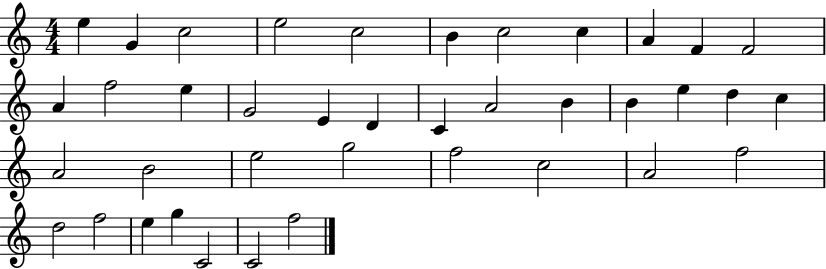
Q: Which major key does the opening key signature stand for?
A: C major